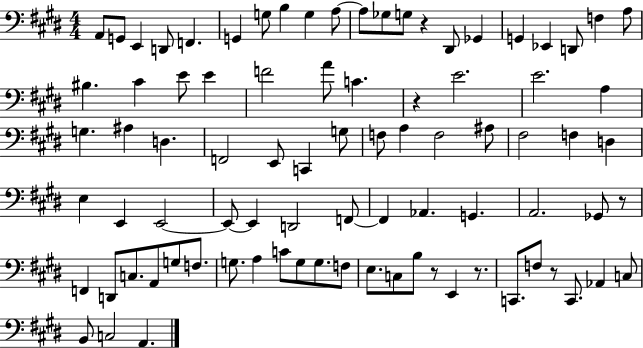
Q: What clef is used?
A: bass